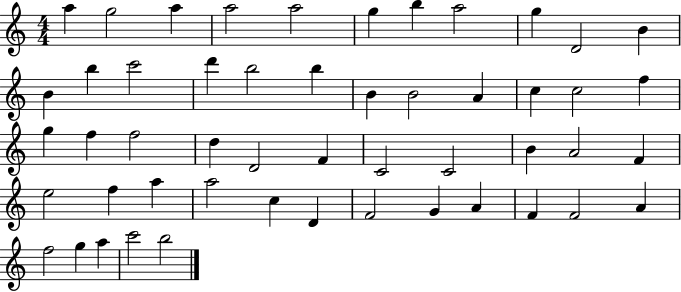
A5/q G5/h A5/q A5/h A5/h G5/q B5/q A5/h G5/q D4/h B4/q B4/q B5/q C6/h D6/q B5/h B5/q B4/q B4/h A4/q C5/q C5/h F5/q G5/q F5/q F5/h D5/q D4/h F4/q C4/h C4/h B4/q A4/h F4/q E5/h F5/q A5/q A5/h C5/q D4/q F4/h G4/q A4/q F4/q F4/h A4/q F5/h G5/q A5/q C6/h B5/h